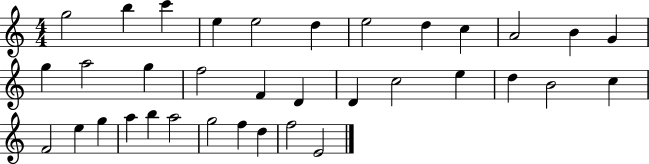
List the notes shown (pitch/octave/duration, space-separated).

G5/h B5/q C6/q E5/q E5/h D5/q E5/h D5/q C5/q A4/h B4/q G4/q G5/q A5/h G5/q F5/h F4/q D4/q D4/q C5/h E5/q D5/q B4/h C5/q F4/h E5/q G5/q A5/q B5/q A5/h G5/h F5/q D5/q F5/h E4/h